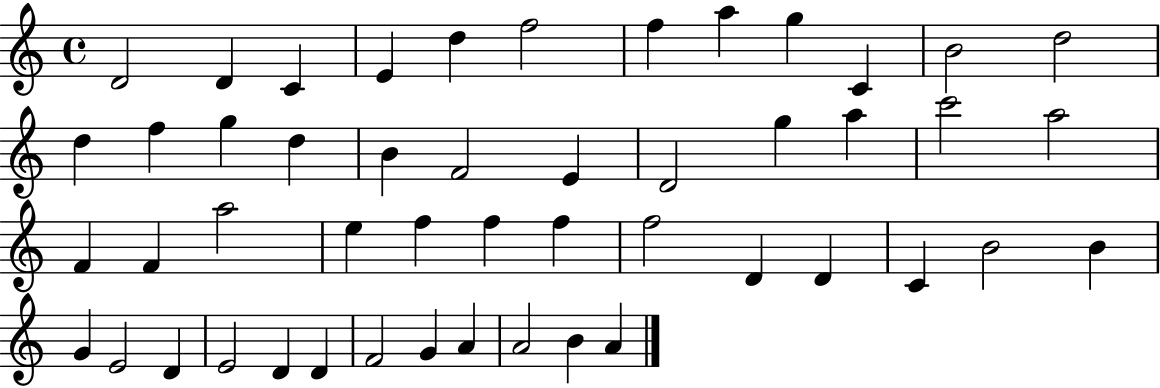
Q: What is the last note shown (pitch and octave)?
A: A4